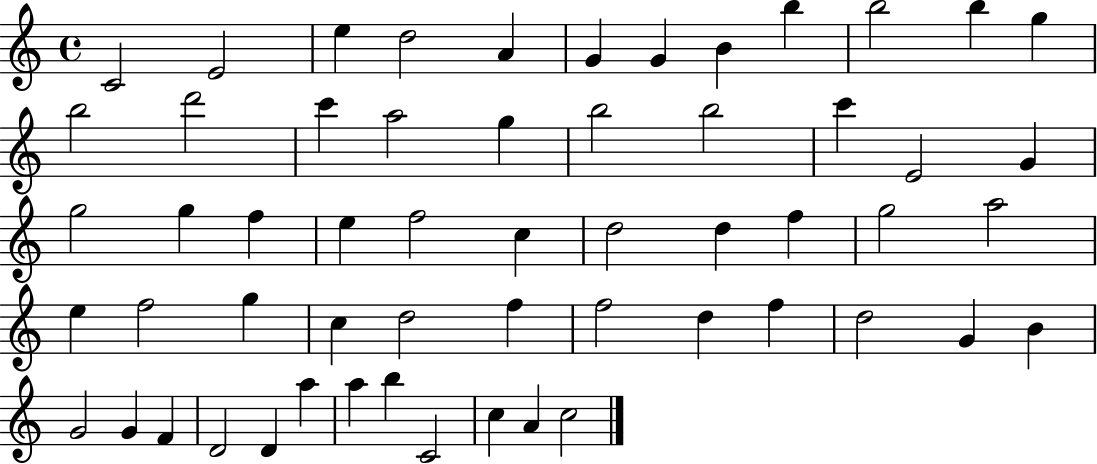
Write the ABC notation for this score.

X:1
T:
M:C
L:1/8
K:C
C4 E4 | e2 d4 A2 | G2 G2 B2 b2 | b4 b2 g2 |
b4 d'4 | c'2 a4 g2 | b4 b4 | c'2 E4 G2 |
g4 g2 f2 | e2 f4 c2 | d4 d2 f2 | g4 a4 |
e2 f4 g2 | c2 d4 f2 | f4 d2 f2 | d4 G2 B2 |
G4 G2 F2 | D4 D2 a2 | a2 b2 C4 | c2 A2 c4 |]